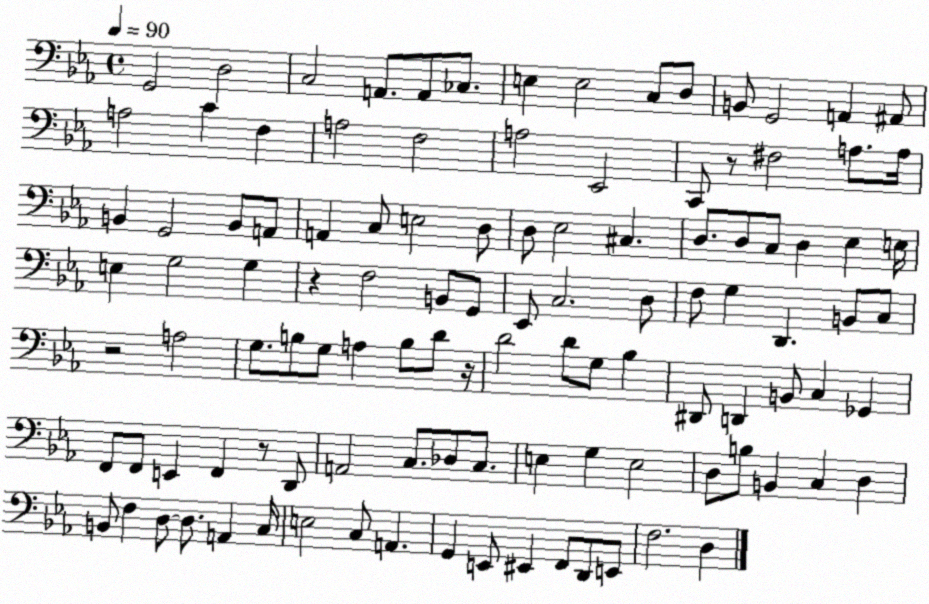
X:1
T:
M:C
L:1/8
Q:1/4=90
K:Eb clef=bass
G,,4 D,4 | C,4 =A,,3/2 =A,, _C,3/2 | =E,2 =E,4 C, D, | =B,, G,,4 =A,,2 ^A,, |
=A,4 C2 F,2 | =A,4 F,4 | =A,4 E,,4 | C,, z ^F,4 =A,3/2 =A,/2 |
=B,,2 G,,4 =B,, =A,, | =A,,2 C, =E,4 D, | D, E,4 ^C,3 | D,3/2 D, C, D,2 E,2 =E,/2 |
=E,2 G,4 G,2 | z2 F,4 =B,, G,, | E,, C,6 D, | F, G,2 D,,3 =B,, C, |
z4 =A,4 | G,3/2 =B, G, =A,2 =B, D z/2 | D4 D G, B,2 | ^D,, =D,,2 =B,, C,2 _G,,2 |
F,, F,, =E,,2 F,,2 z D,, | =A,,4 C,3/2 _D, C,3/2 | =E,2 G,2 =E,4 | D, =B, =B,,2 C,2 D,2 |
=B,, F,2 D,- D,3/2 =A,,2 C,/2 | =E,4 C, =A,,3 | G,,2 =E,, ^E,,2 F,, D,, =E,, | F,6 D,2 |]